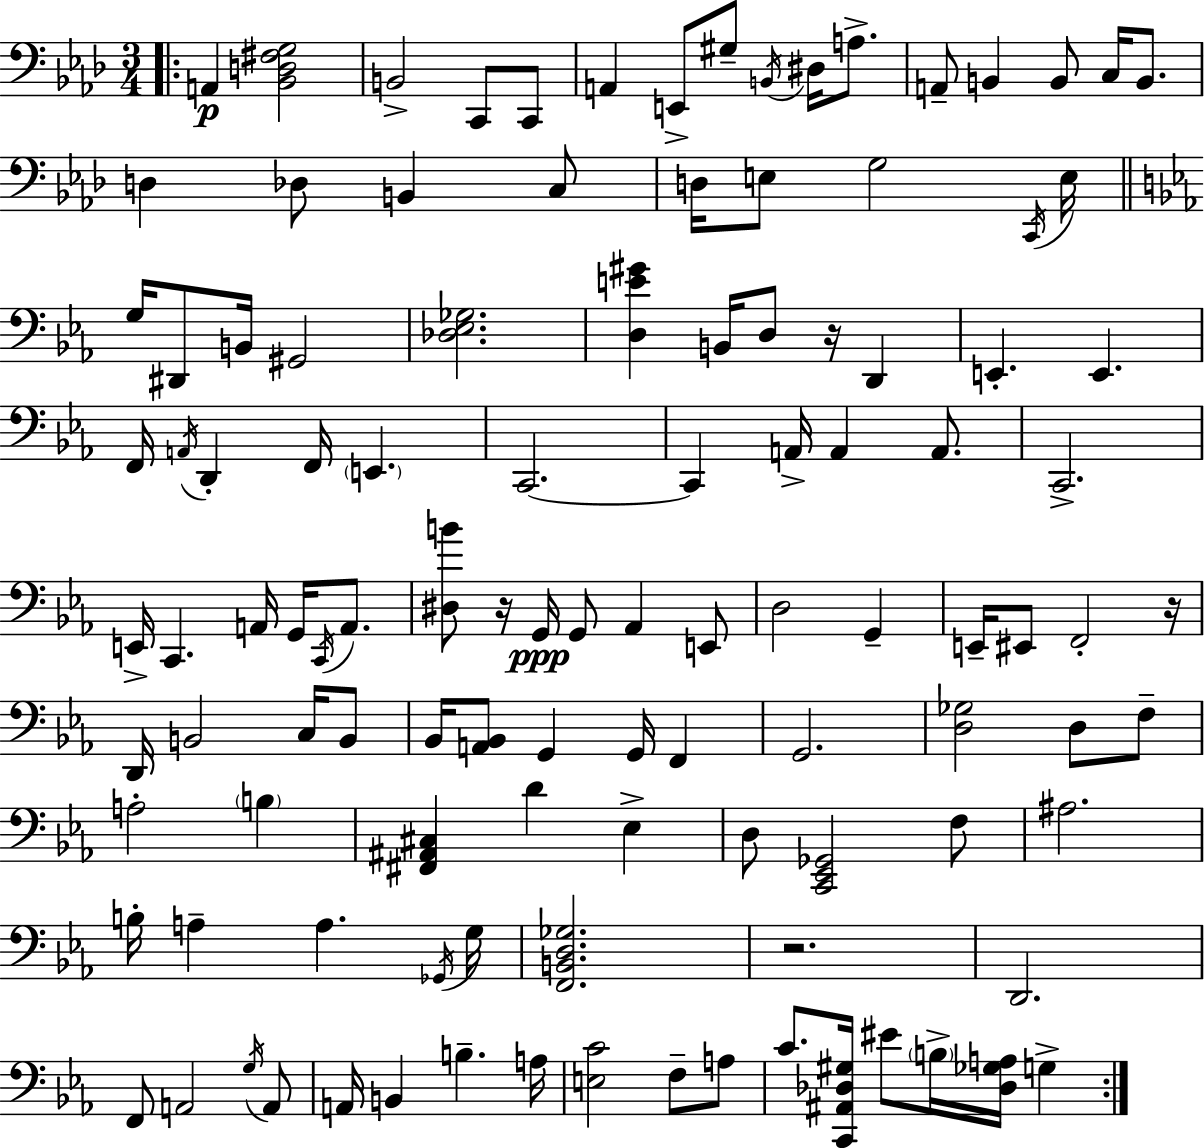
X:1
T:
M:3/4
L:1/8
K:Fm clef=bass
|: !p!=A,,2 [B,,=D,^F,G,]4 | !accent!=B,,4 C,, C,, | =A,,2 !accent!=E,, !tenuto!^G, {/=B,,/2} ^D,/2 !accent!=A,3/2 | !tenuto!=A,, =B,,2 =B,, C,/2 =B,,3/2 |
=D,2 _D, =B,,2 C, | =D,/2 =E, G,4 {/C,,/2} =E,/2 ||
K:Cm clef=bass
G,/2 ^D,, =B,,/2 ^G,,4 | [_D,E,_G,]6 | [D,=E^G]2 =B,,/2 D, z/2 D,,2 | .=E,,3 =E,,3 |
F,,/2 {/=A,,/2} .D,,2 F,,/2 =E,,3 | C,,6- | C,,2 !accent!=A,,/2 =A,,2 =A,,3/2 | !accent!C,,6 |
!accent!=E,,/2 C,,3 =A,,/2 G,,/2 {/C,,/2} =A,,3/2 | [^D,=B] z/2 !ppp!G,,/2 G,, A,,2 =E,, | D,4 !tenuto!G,,2 | !tenuto!=E,,/2 ^E,, .F,,4 z/2 |
D,,/2 =B,,4 C,/2 =B,, | B,,/2 [=A,,B,,] G,,2 G,,/2 F,,2 | G,,6 | [D,_G,]4 D, !tenuto!F, |
.=A,4 =B,2 | [^F,,^A,,^C,]2 D2 !accent!E,2 | D, [C,,E,,_G,,]4 F, | ^A,6 |
.=B,/2 !tenuto!=A,2 =A,3 {/_G,,/2} =G,/2 | [F,,=B,,D,_G,]6 | z6 | D,,6 |
F,, =A,,4 {/G,/2} =A,, | =A,,/2 =B,,2 !tenuto!=B,3 =A,/2 | [=E,C]4 !tenuto!F, =A, | C3/2 [C,,^A,,_D,^G,]/2 ^E !accent!=B,/2 [_D,_G,=A,]/2 !accent!=G,2 :|